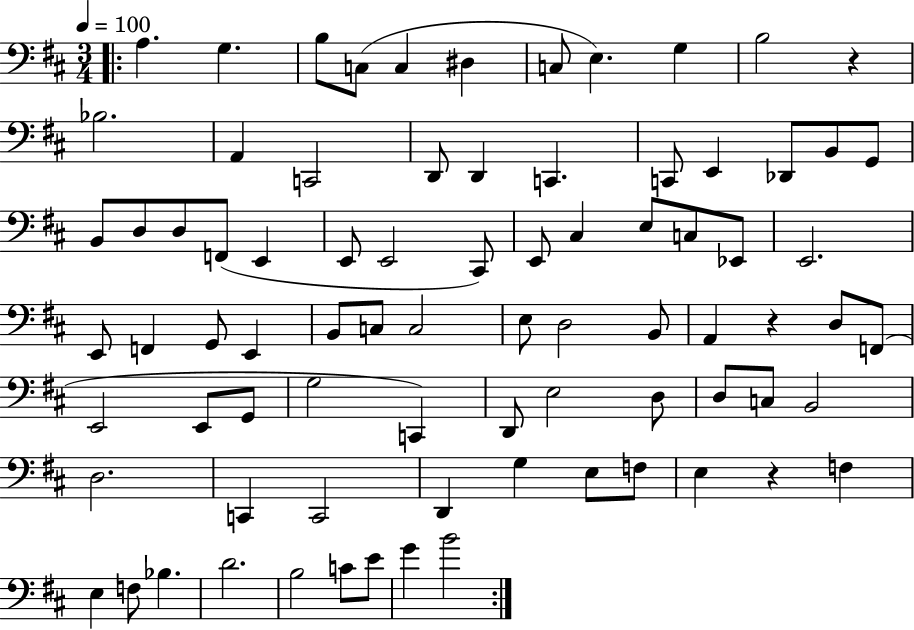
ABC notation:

X:1
T:
M:3/4
L:1/8
Q:1/4=100
K:D clef=bass
|: A,3 G,3 | B, (=C, =C,2 ^D,2 | =C, E,3) G,2 | B,4 z2 |
_B,6 | A,,2 =C,,4 | D,, D,,2 =C,,3 | =C,, E,,2 _D,, B,, G,, |
B,, D, D, (=F,, E,,2 | E,, E,,4 C,,) | E,, C,2 E, =C, _E,, | E,,6 |
E,, =F,,2 G,, E,,2 | B,, =C, =C,4 | E, D,4 B,, | A,,2 z2 D, (=F,, |
E,,4 E,, G,, | G,4 =C,,2) | D,, E,4 D, | D, =C, B,,4 |
D,6 | =C,,2 =C,,4 | D,,2 G,2 E, =F, | E,2 z2 =F,2 |
E,2 =F, _B,3 | D6 | B,4 =C E | G2 B4 :|